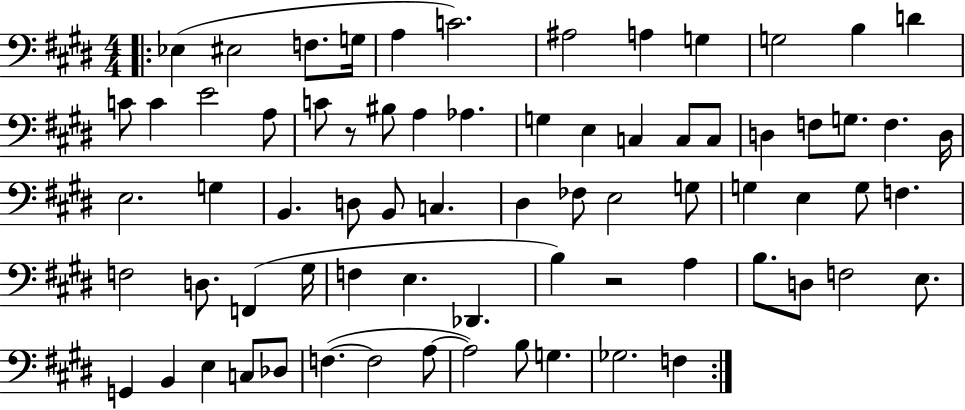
Eb3/q E#3/h F3/e. G3/s A3/q C4/h. A#3/h A3/q G3/q G3/h B3/q D4/q C4/e C4/q E4/h A3/e C4/e R/e B#3/e A3/q Ab3/q. G3/q E3/q C3/q C3/e C3/e D3/q F3/e G3/e. F3/q. D3/s E3/h. G3/q B2/q. D3/e B2/e C3/q. D#3/q Fb3/e E3/h G3/e G3/q E3/q G3/e F3/q. F3/h D3/e. F2/q G#3/s F3/q E3/q. Db2/q. B3/q R/h A3/q B3/e. D3/e F3/h E3/e. G2/q B2/q E3/q C3/e Db3/e F3/q. F3/h A3/e A3/h B3/e G3/q. Gb3/h. F3/q